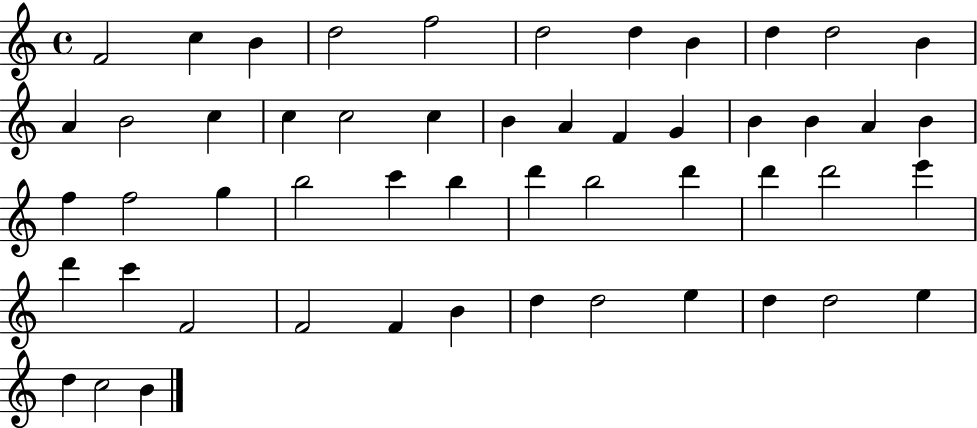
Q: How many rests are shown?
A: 0